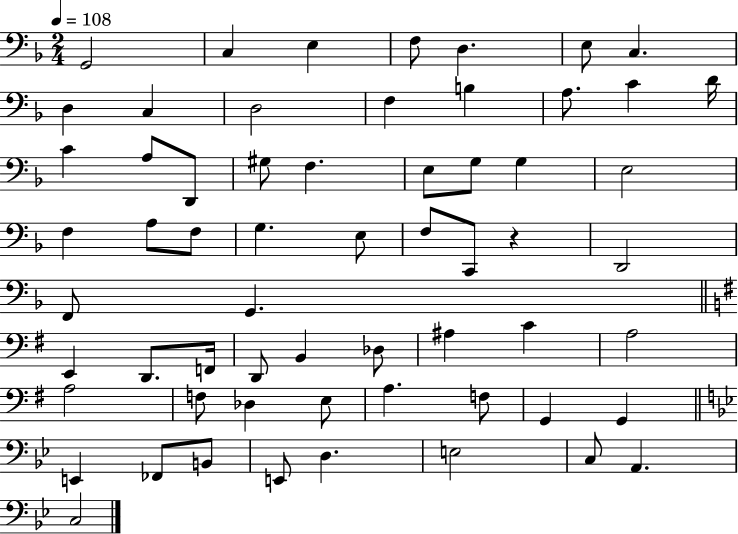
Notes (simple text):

G2/h C3/q E3/q F3/e D3/q. E3/e C3/q. D3/q C3/q D3/h F3/q B3/q A3/e. C4/q D4/s C4/q A3/e D2/e G#3/e F3/q. E3/e G3/e G3/q E3/h F3/q A3/e F3/e G3/q. E3/e F3/e C2/e R/q D2/h F2/e G2/q. E2/q D2/e. F2/s D2/e B2/q Db3/e A#3/q C4/q A3/h A3/h F3/e Db3/q E3/e A3/q. F3/e G2/q G2/q E2/q Fb2/e B2/e E2/e D3/q. E3/h C3/e A2/q. C3/h